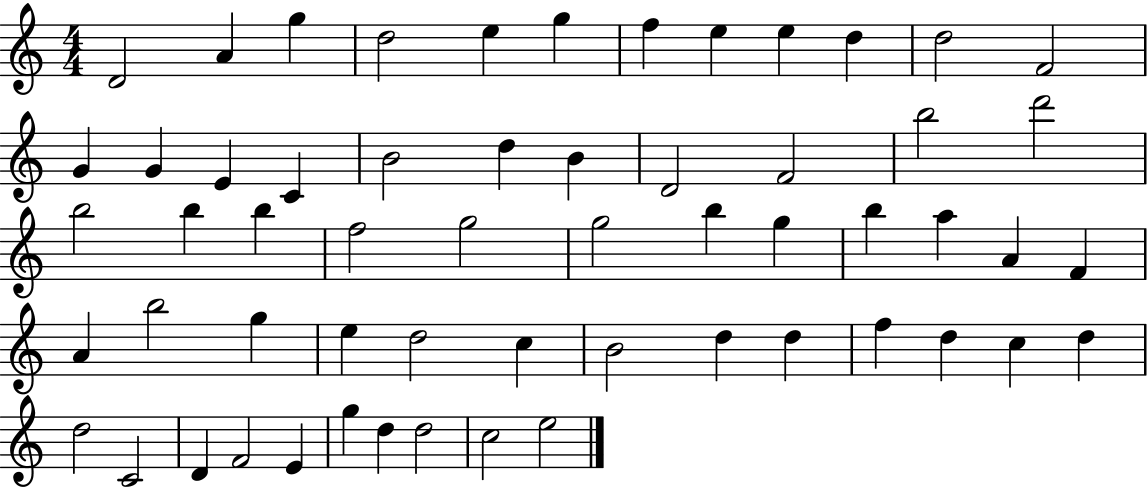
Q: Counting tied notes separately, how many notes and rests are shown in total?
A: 58